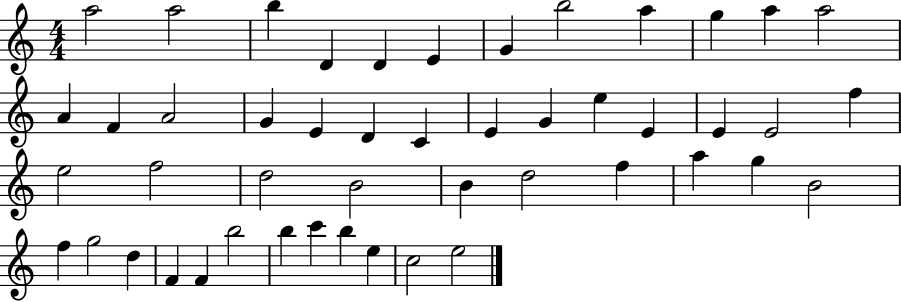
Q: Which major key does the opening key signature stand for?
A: C major